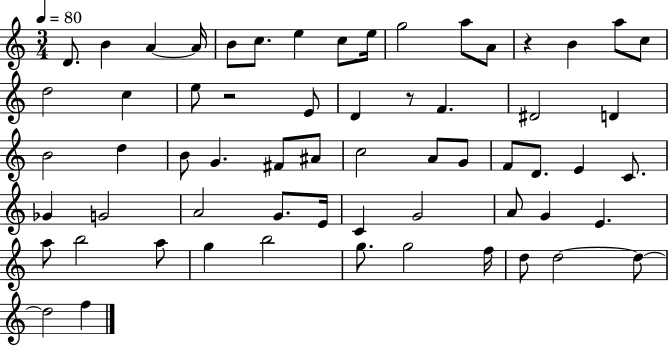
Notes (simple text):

D4/e. B4/q A4/q A4/s B4/e C5/e. E5/q C5/e E5/s G5/h A5/e A4/e R/q B4/q A5/e C5/e D5/h C5/q E5/e R/h E4/e D4/q R/e F4/q. D#4/h D4/q B4/h D5/q B4/e G4/q. F#4/e A#4/e C5/h A4/e G4/e F4/e D4/e. E4/q C4/e. Gb4/q G4/h A4/h G4/e. E4/s C4/q G4/h A4/e G4/q E4/q. A5/e B5/h A5/e G5/q B5/h G5/e. G5/h F5/s D5/e D5/h D5/e D5/h F5/q